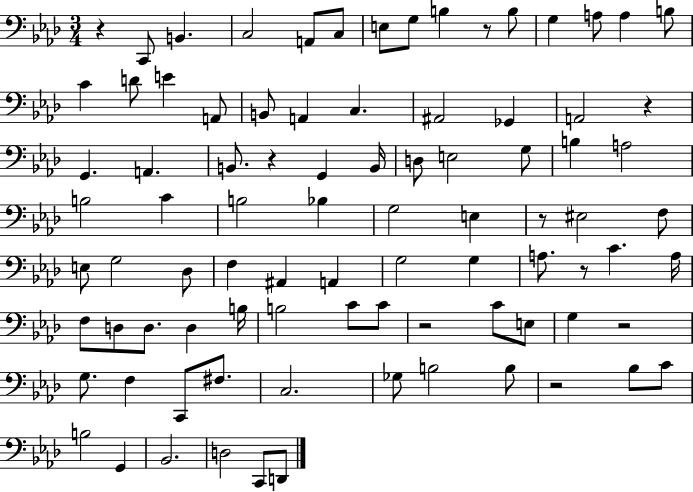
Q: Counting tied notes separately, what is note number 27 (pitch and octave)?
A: G2